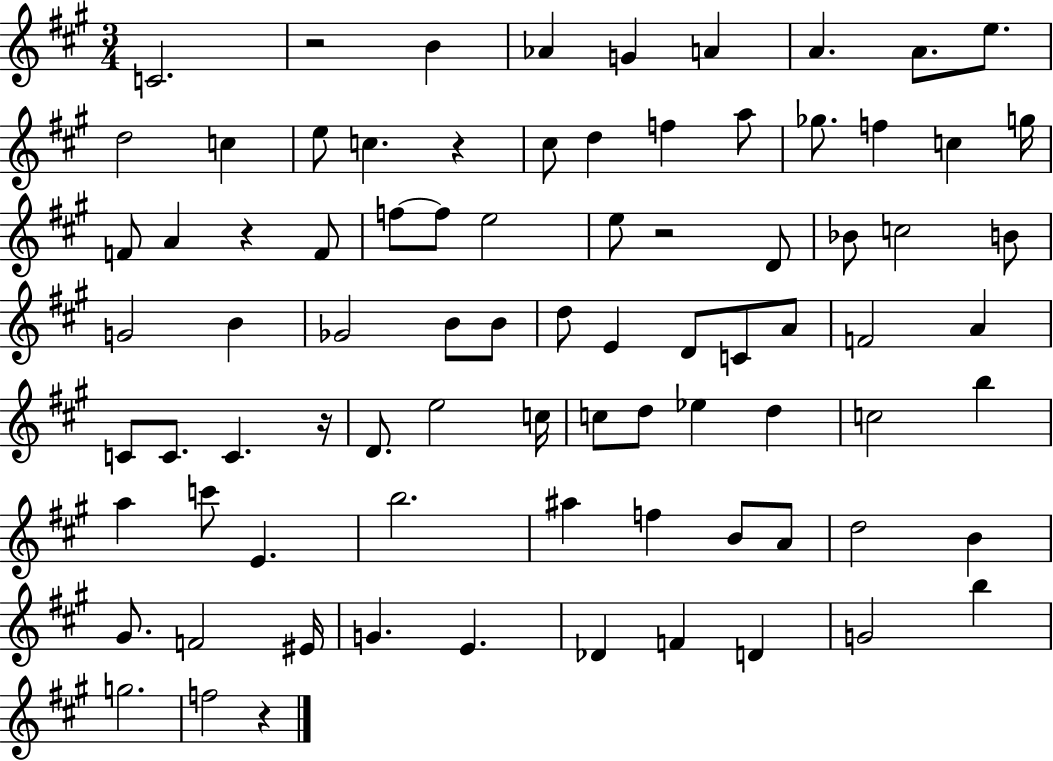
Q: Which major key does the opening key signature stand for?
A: A major